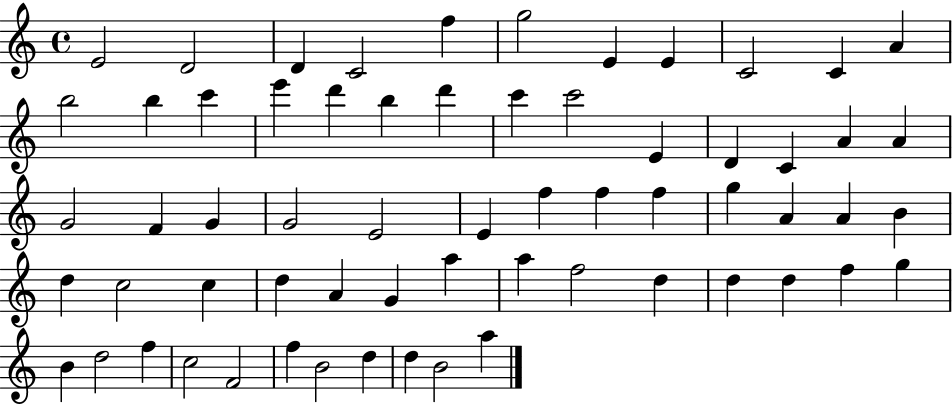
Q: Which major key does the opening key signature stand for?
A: C major